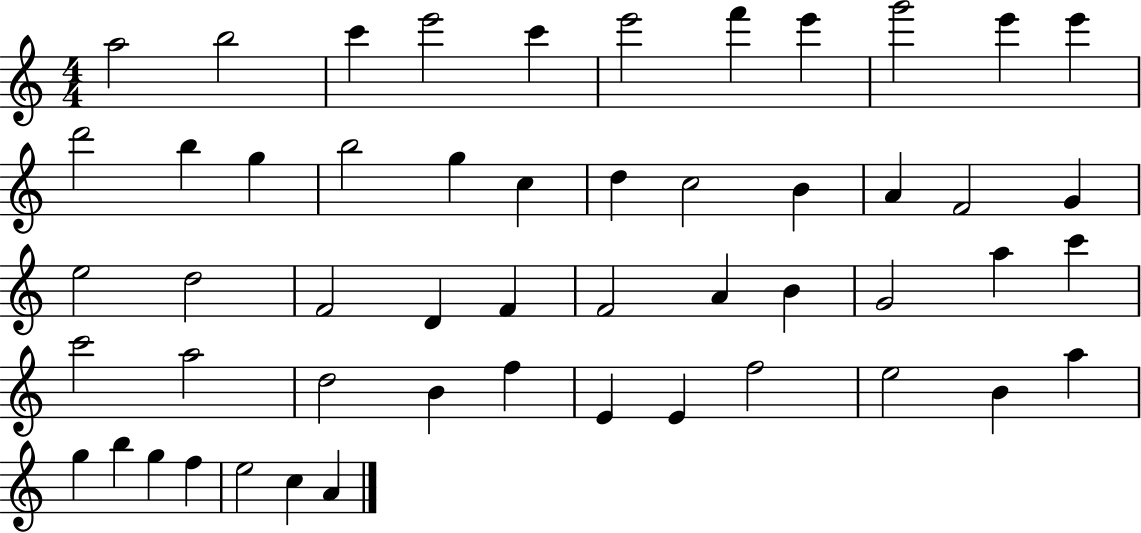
{
  \clef treble
  \numericTimeSignature
  \time 4/4
  \key c \major
  a''2 b''2 | c'''4 e'''2 c'''4 | e'''2 f'''4 e'''4 | g'''2 e'''4 e'''4 | \break d'''2 b''4 g''4 | b''2 g''4 c''4 | d''4 c''2 b'4 | a'4 f'2 g'4 | \break e''2 d''2 | f'2 d'4 f'4 | f'2 a'4 b'4 | g'2 a''4 c'''4 | \break c'''2 a''2 | d''2 b'4 f''4 | e'4 e'4 f''2 | e''2 b'4 a''4 | \break g''4 b''4 g''4 f''4 | e''2 c''4 a'4 | \bar "|."
}